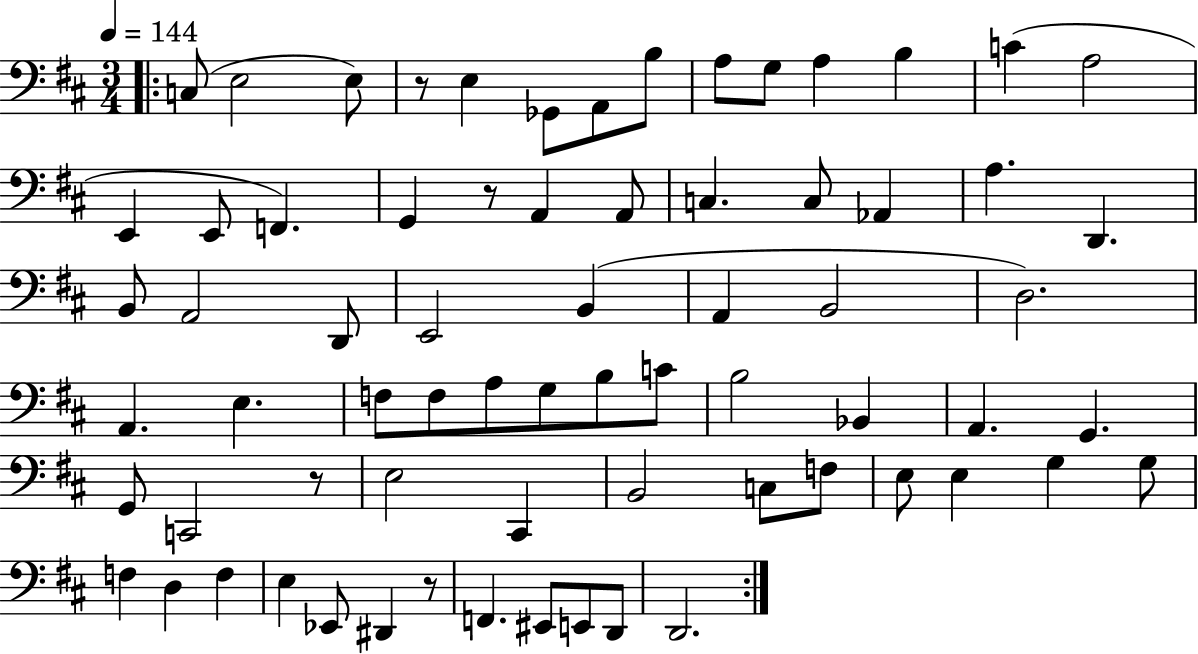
X:1
T:
M:3/4
L:1/8
Q:1/4=144
K:D clef=bass
|: (=C, E,4 E,) | z E,2 _G,, A,, B, | A, G, A,2 B,2 | (=C2 A,4 |
E,,2 E,, =F,,3) | G,,2 z A,,2 A,, | =C,3 =C, _A,,2 | A,3 D,,3 |
B,, A,,4 D,, | E,,4 (B,,2 | A,,2 B,,4 | D,6) |
A,,3 E,3 | =F, =F, A, G, B, =C | B,4 _B,,2 | A,,3 G,,3 |
G,, =C,,4 z | E,4 C,,2 | B,,4 =C, =F, | E, E,2 G,2 G, |
=F,2 D,2 =F,2 | E,2 _E,, ^D,,2 z | =F,,3 ^E,, =E,, D,, | D,,6 :|